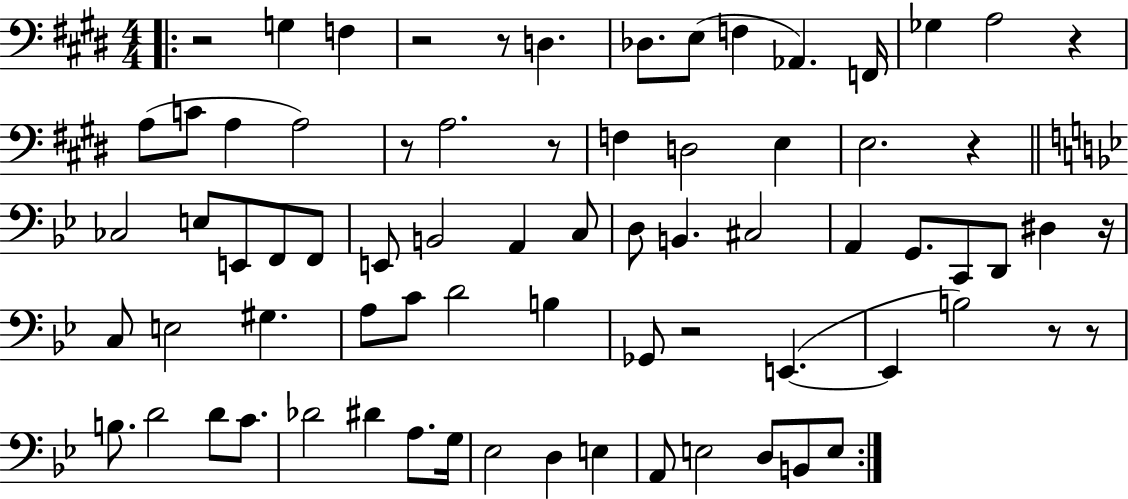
{
  \clef bass
  \numericTimeSignature
  \time 4/4
  \key e \major
  \repeat volta 2 { \bar ".|:" r2 g4 f4 | r2 r8 d4. | des8. e8( f4 aes,4.) f,16 | ges4 a2 r4 | \break a8( c'8 a4 a2) | r8 a2. r8 | f4 d2 e4 | e2. r4 | \break \bar "||" \break \key bes \major ces2 e8 e,8 f,8 f,8 | e,8 b,2 a,4 c8 | d8 b,4. cis2 | a,4 g,8. c,8 d,8 dis4 r16 | \break c8 e2 gis4. | a8 c'8 d'2 b4 | ges,8 r2 e,4.~( | e,4 b2) r8 r8 | \break b8. d'2 d'8 c'8. | des'2 dis'4 a8. g16 | ees2 d4 e4 | a,8 e2 d8 b,8 e8 | \break }
}